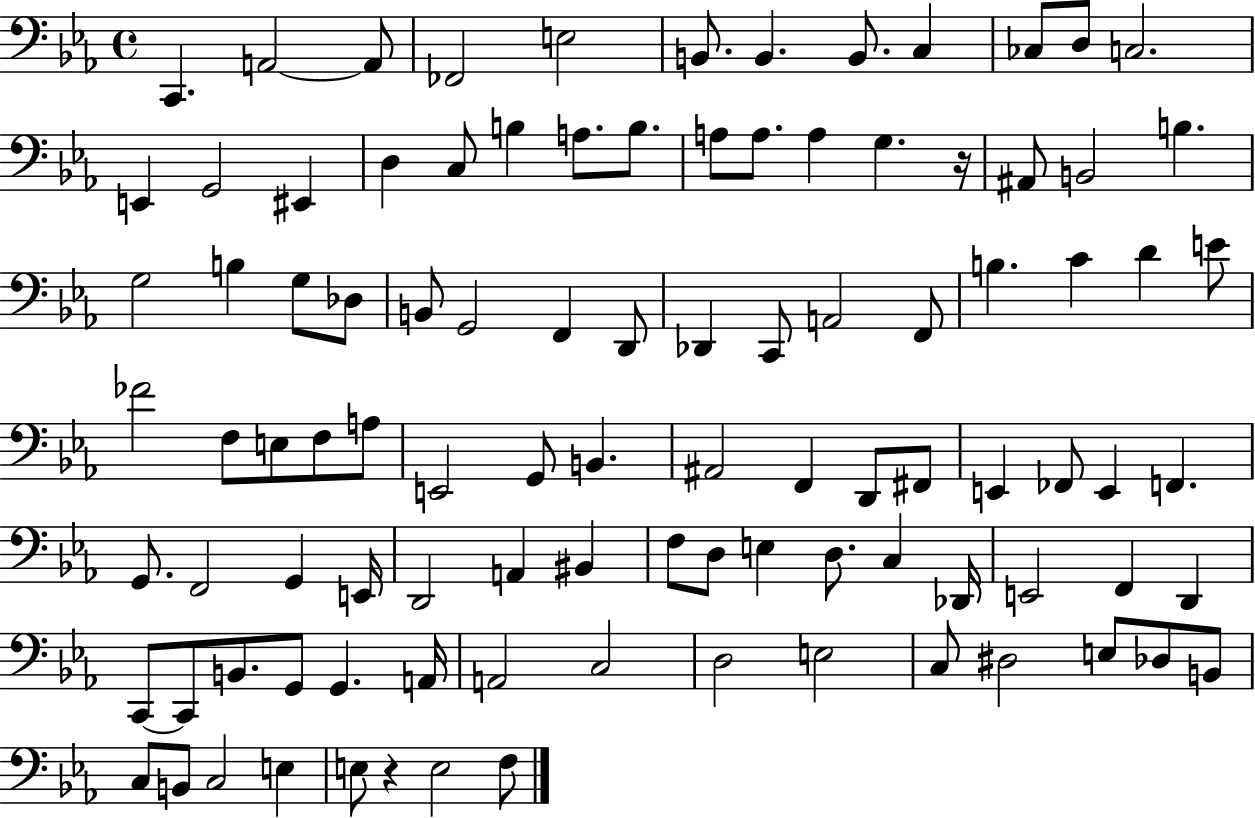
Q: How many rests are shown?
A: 2